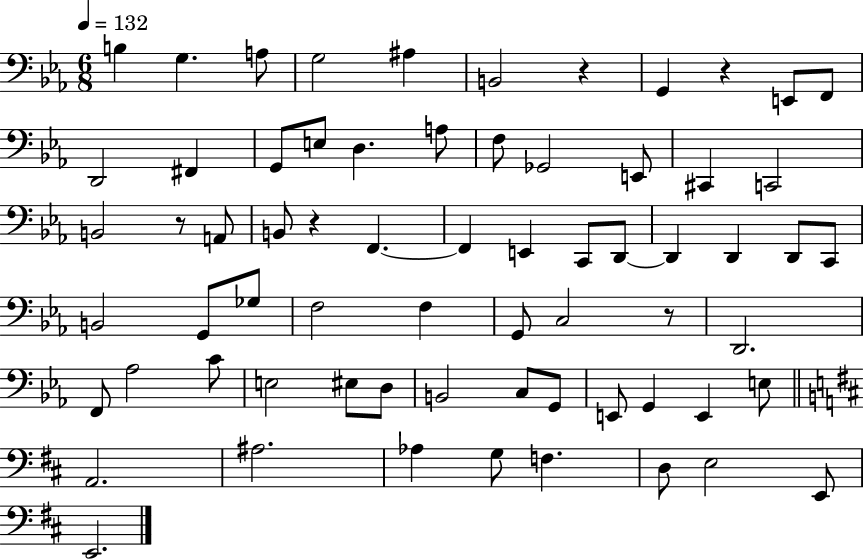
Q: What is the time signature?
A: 6/8